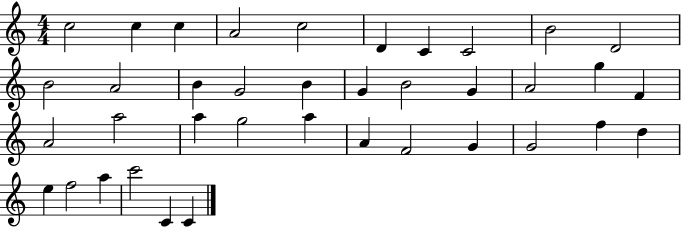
{
  \clef treble
  \numericTimeSignature
  \time 4/4
  \key c \major
  c''2 c''4 c''4 | a'2 c''2 | d'4 c'4 c'2 | b'2 d'2 | \break b'2 a'2 | b'4 g'2 b'4 | g'4 b'2 g'4 | a'2 g''4 f'4 | \break a'2 a''2 | a''4 g''2 a''4 | a'4 f'2 g'4 | g'2 f''4 d''4 | \break e''4 f''2 a''4 | c'''2 c'4 c'4 | \bar "|."
}